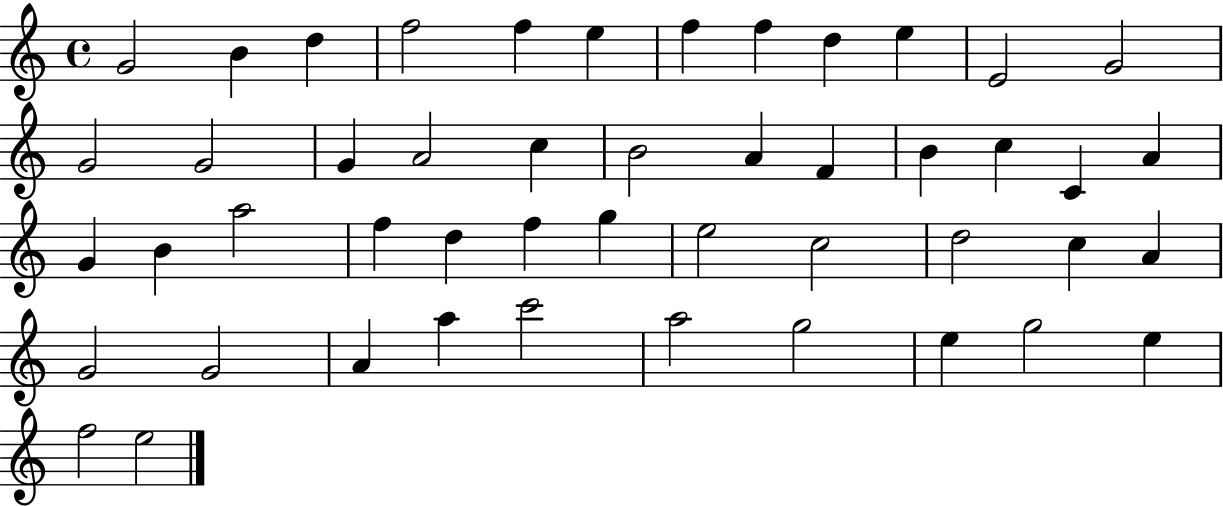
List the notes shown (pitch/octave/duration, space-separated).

G4/h B4/q D5/q F5/h F5/q E5/q F5/q F5/q D5/q E5/q E4/h G4/h G4/h G4/h G4/q A4/h C5/q B4/h A4/q F4/q B4/q C5/q C4/q A4/q G4/q B4/q A5/h F5/q D5/q F5/q G5/q E5/h C5/h D5/h C5/q A4/q G4/h G4/h A4/q A5/q C6/h A5/h G5/h E5/q G5/h E5/q F5/h E5/h